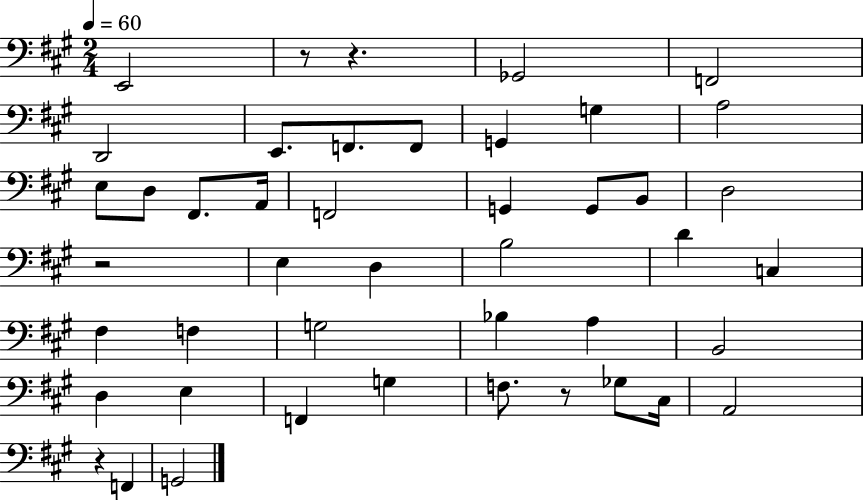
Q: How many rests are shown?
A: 5